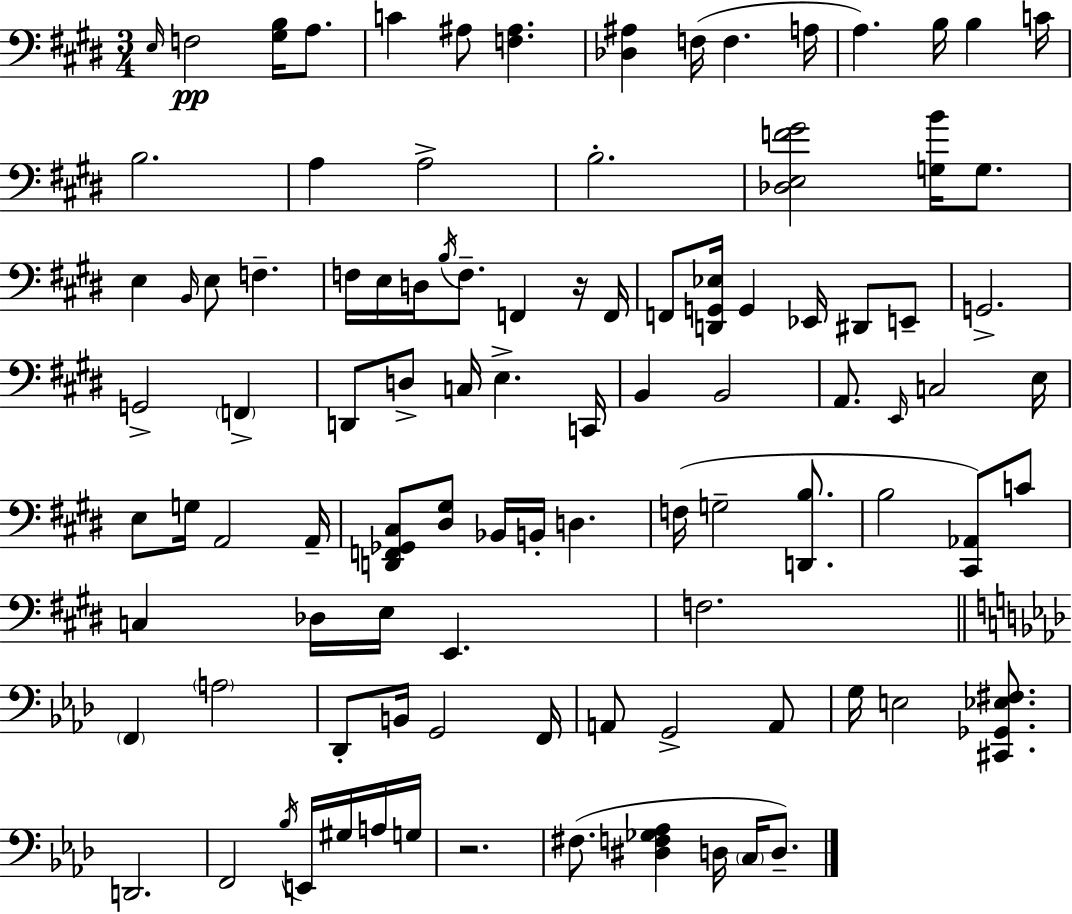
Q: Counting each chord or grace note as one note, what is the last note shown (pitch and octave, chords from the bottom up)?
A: D3